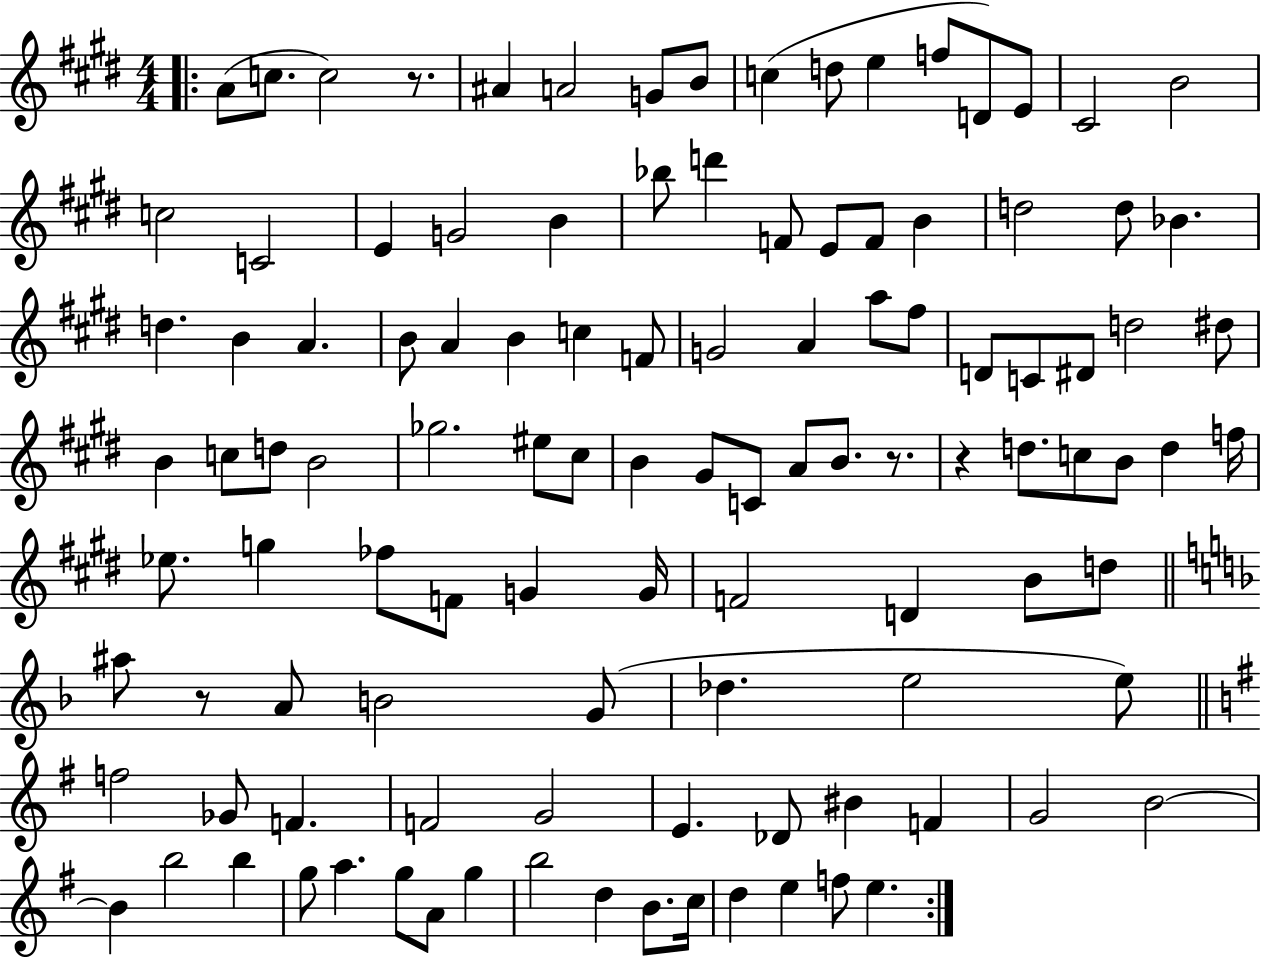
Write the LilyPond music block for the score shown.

{
  \clef treble
  \numericTimeSignature
  \time 4/4
  \key e \major
  \repeat volta 2 { \bar ".|:" a'8( c''8. c''2) r8. | ais'4 a'2 g'8 b'8 | c''4( d''8 e''4 f''8 d'8) e'8 | cis'2 b'2 | \break c''2 c'2 | e'4 g'2 b'4 | bes''8 d'''4 f'8 e'8 f'8 b'4 | d''2 d''8 bes'4. | \break d''4. b'4 a'4. | b'8 a'4 b'4 c''4 f'8 | g'2 a'4 a''8 fis''8 | d'8 c'8 dis'8 d''2 dis''8 | \break b'4 c''8 d''8 b'2 | ges''2. eis''8 cis''8 | b'4 gis'8 c'8 a'8 b'8. r8. | r4 d''8. c''8 b'8 d''4 f''16 | \break ees''8. g''4 fes''8 f'8 g'4 g'16 | f'2 d'4 b'8 d''8 | \bar "||" \break \key f \major ais''8 r8 a'8 b'2 g'8( | des''4. e''2 e''8) | \bar "||" \break \key g \major f''2 ges'8 f'4. | f'2 g'2 | e'4. des'8 bis'4 f'4 | g'2 b'2~ | \break b'4 b''2 b''4 | g''8 a''4. g''8 a'8 g''4 | b''2 d''4 b'8. c''16 | d''4 e''4 f''8 e''4. | \break }
}